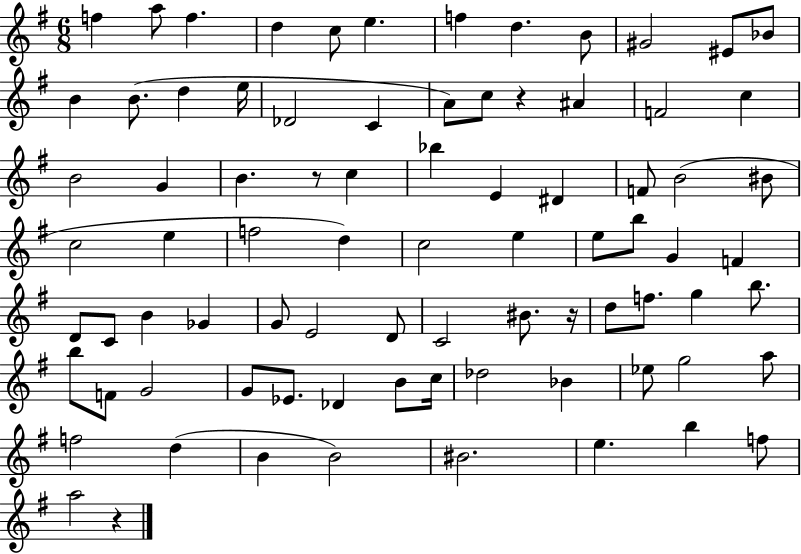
{
  \clef treble
  \numericTimeSignature
  \time 6/8
  \key g \major
  f''4 a''8 f''4. | d''4 c''8 e''4. | f''4 d''4. b'8 | gis'2 eis'8 bes'8 | \break b'4 b'8.( d''4 e''16 | des'2 c'4 | a'8) c''8 r4 ais'4 | f'2 c''4 | \break b'2 g'4 | b'4. r8 c''4 | bes''4 e'4 dis'4 | f'8 b'2( bis'8 | \break c''2 e''4 | f''2 d''4) | c''2 e''4 | e''8 b''8 g'4 f'4 | \break d'8 c'8 b'4 ges'4 | g'8 e'2 d'8 | c'2 bis'8. r16 | d''8 f''8. g''4 b''8. | \break b''8 f'8 g'2 | g'8 ees'8. des'4 b'8 c''16 | des''2 bes'4 | ees''8 g''2 a''8 | \break f''2 d''4( | b'4 b'2) | bis'2. | e''4. b''4 f''8 | \break a''2 r4 | \bar "|."
}